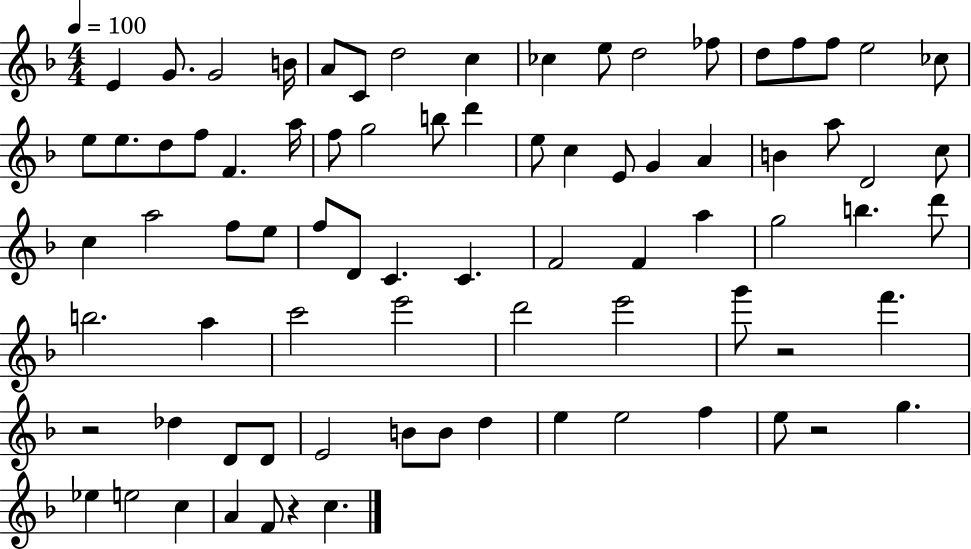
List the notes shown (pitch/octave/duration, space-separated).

E4/q G4/e. G4/h B4/s A4/e C4/e D5/h C5/q Cb5/q E5/e D5/h Fb5/e D5/e F5/e F5/e E5/h Cb5/e E5/e E5/e. D5/e F5/e F4/q. A5/s F5/e G5/h B5/e D6/q E5/e C5/q E4/e G4/q A4/q B4/q A5/e D4/h C5/e C5/q A5/h F5/e E5/e F5/e D4/e C4/q. C4/q. F4/h F4/q A5/q G5/h B5/q. D6/e B5/h. A5/q C6/h E6/h D6/h E6/h G6/e R/h F6/q. R/h Db5/q D4/e D4/e E4/h B4/e B4/e D5/q E5/q E5/h F5/q E5/e R/h G5/q. Eb5/q E5/h C5/q A4/q F4/e R/q C5/q.